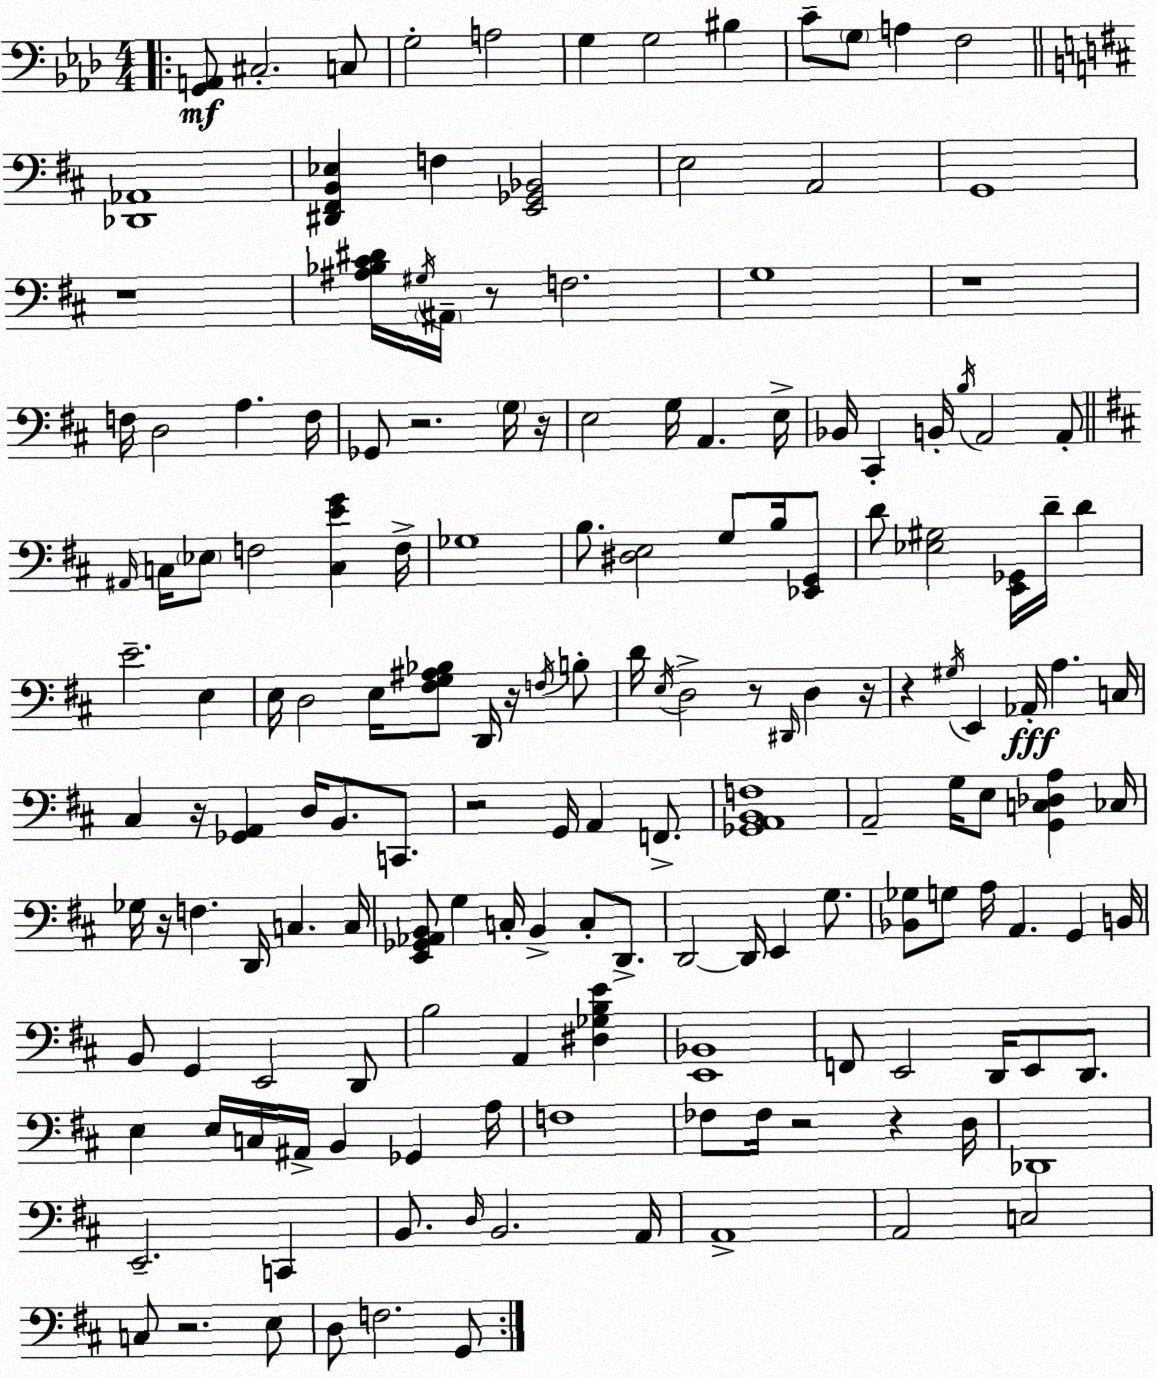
X:1
T:
M:4/4
L:1/8
K:Fm clef=bass
|: !mf![G,,=A,,] .^C,6 =C, | .G,4 =A,4 | G,2 G,4 ^B,2 | !tenuto!C G, =A,2 F,4 ||
K:D clef=bass
[_D,,_A,,]8 | [^D,,F,,B,,_E,]2 =F,2 [=E,,_G,,_B,,]4 | E,4 A,,4 | G,,8 |
z8 | [^A,_B,C^D]/2 {/^G,/2} !tenuto!^A,,/2 z =F,6 | G,8 | z8 |
=F,/2 D,4 A,3 =F,/2 | _G,, z6 =G,/2 z/2 | E,4 G,/2 A,,3 !accent!E,/2 | _B,,/2 .C,,2 .=B,,/2 {/=B,/2} A,,4 .A,, ||
K:D clef=bass
{^A,,/2} =C,/2 _E, =F,4 [=C,=EG]2 !accent!=F,/2 | _G,8 | B,3/2 [^D,E,]4 G, B,/2 [_E,,G,,] | D [_E,^G,]4 [=E,,_G,,]/2 !tenuto!D/2 D2 |
!tenuto!E6 E,2 | E,/2 D,4 E,/2 [F,G,^A,_B,] D,,/2 z/2 {/=F,/2} .=B, | D/2 {/E,/2} !accent!D,4 z {^D,,/2} =D,2 z/2 | z2 {/^G,/2} E,,2 !fff!._A,,/2 =A,3 =C,/2 |
C,2 z/2 [_G,,A,,]2 D,/2 B,,3/2 =C,,3/2 | z4 G,,/2 A,,2 !accent!=F,,3/2 | [_G,,A,,B,,=F,]8 | !tenuto!A,,4 G,/2 E, [G,,=C,_D,A,]2 _C,/2 |
_G,/2 z/2 =F,3 D,,/2 =C,3 =C,/2 | [E,,_G,,_A,,B,,] =G,2 .=C,/2 !accent!B,,2 .=C, !accent!D,,3/2 | D,,4- D,,/2 E,,2 G,3/2 | [_B,,_G,] =G, A,/2 A,,3 =G,,2 =B,,/2 |
B,, G,,2 E,,4 D,, | B,4 A,,2 [^D,_G,B,E]2 | [E,,_B,,]8 | =F,, E,,4 D,,/2 E,, D,,3/2 |
E,2 E,/2 =C,/2 !accent!^A,,/2 B,,2 _G,,2 =A,/2 | =F,8 | _F, _F,/2 z4 z2 D,/2 | _D,,8 |
!tenuto!E,,6 =C,,2 | B,,3/2 {D,/2} B,,6 A,,/2 | !accent!A,,8 | A,,4 =C,4 |
=C, z6 E, | D, =F,6 G,, :|